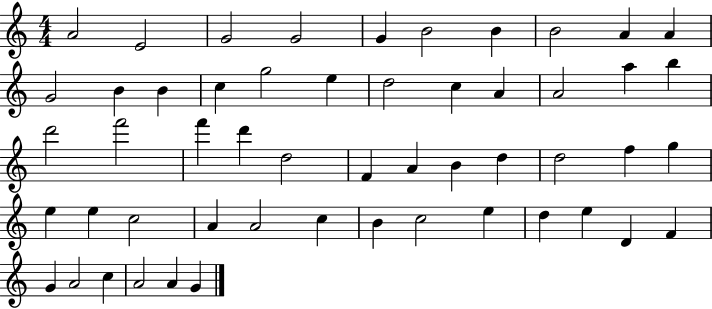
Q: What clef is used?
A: treble